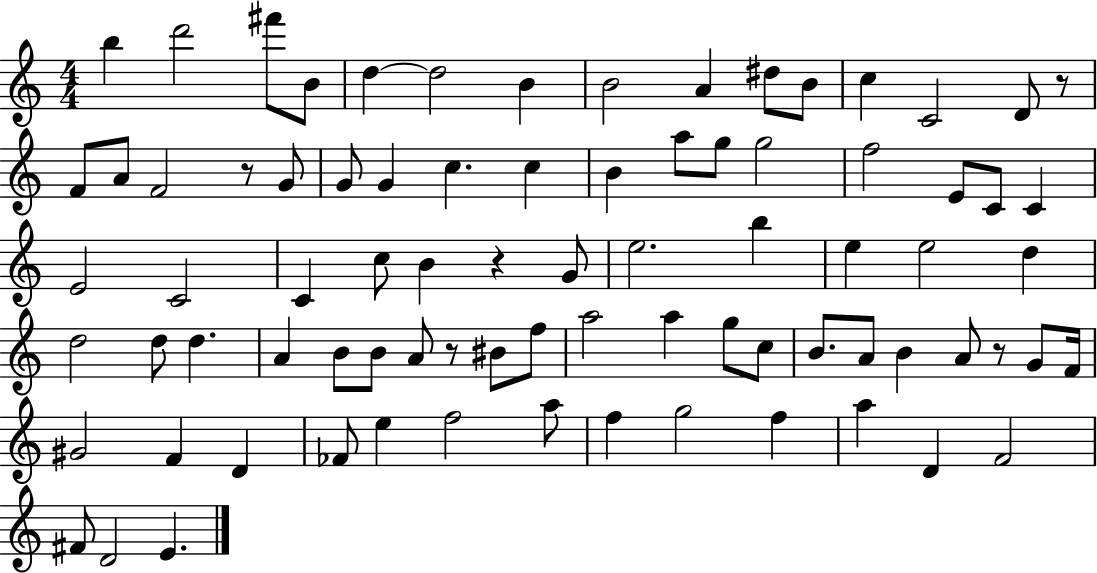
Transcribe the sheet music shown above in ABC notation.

X:1
T:
M:4/4
L:1/8
K:C
b2 d'4 ^f' B | d2- d4 B2 | B4 A2 ^d B | c2 C4 D z |
F A F4 z G | G G2 c3 c2 | B2 a g g4 | f4 E C C2 |
E4 C4 | C2 c B2 z2 G | e6 b2 | e2 e4 d2 |
d4 d d3 | A2 B B A z ^B f | a4 a2 g c | B3/2 A B2 A z G F/2 |
^G4 F2 D2 | _F e2 =f4 a | f2 g4 f2 | a2 D2 F4 |
^F D4 E3 |]